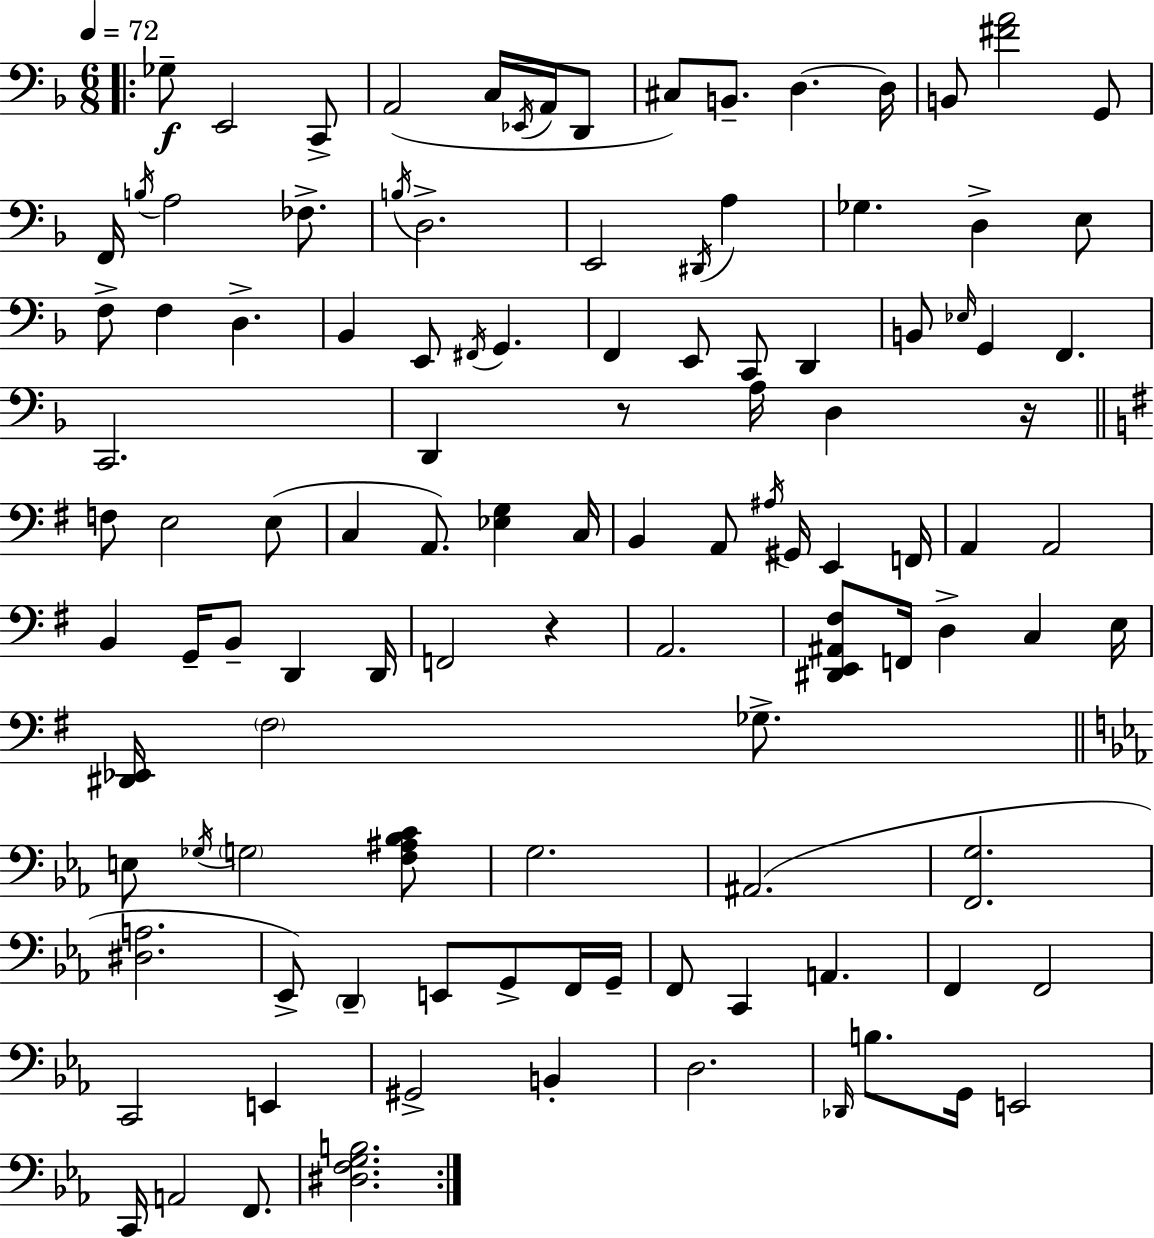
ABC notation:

X:1
T:
M:6/8
L:1/8
Q:1/4=72
K:F clef=bass
|: !f!!tenuto!_G, E,,4 !accent!C,, | (A,,4 C,/2 {/_E,,/2} A,,/2 D,, | ^C,) !tenuto!=B,,3/2 D,3- D,/2 | =B,, [^FA]4 G,, |
F,,/2 {/=B,/2} A,4 !accent!_F,3/2 | {/=B,/2} !accent!D,6 | E,,4 {/^D,,/2} A,2 | _G,3 !accent!D,2 E, |
!accent!F, F,2 !accent!D,3 | B,,2 E,, {/^F,,/2} G,,3 | F,,2 E,, C,, D,,2 | =B,, {_E,/2} G,,2 F,,3 |
C,,6 | D,,2 z A,/2 D,2 z/2 ||
K:Em clef=bass
=F, E,4 (E, | C,2 A,,3/2) [_E,G,]2 C,/2 | B,,2 A,, {/^A,/2} ^G,,/2 E,,2 =F,,/2 | A,,2 A,,4 |
B,,2 !tenuto!G,,/2 !tenuto!B,, D,,2 D,,/2 | =F,,4 z2 | A,,6 | [^D,,E,,^A,,F,] =F,,/2 !accent!=D,2 C,2 E,/2 |
[^D,,_E,,]/2 F,4 !accent!_G,3/2 ||
K:Eb clef=bass
=E, {/_G,/2} =G,4 [F,^A,B,C] | G,6 | (^A,,6 | [F,,G,]6 |
[^D,=A,]6 | !accent!E,,) !tenuto!D,,2 =E,, !accent!G,, F,,/2 !tenuto!G,,/2 | F,, C,,2 =A,,3 | F,,2 F,,4 |
C,,4 =E,,2 | !accent!^G,,4 .=B,,2 | D,6 | {_D,,/2} =B,3/2 G,,/2 =E,,4 |
C,,/2 =A,,4 F,,3/2 | [^D,F,G,=B,]6 :|